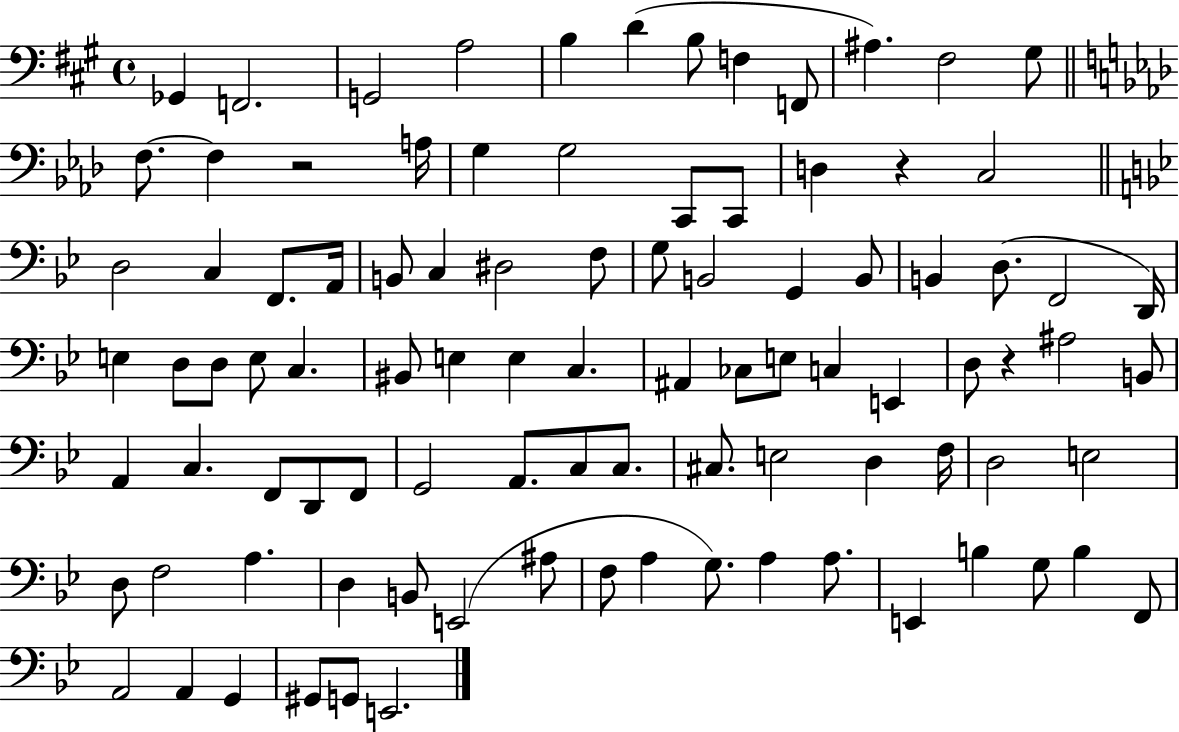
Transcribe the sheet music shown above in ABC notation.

X:1
T:
M:C
L:1/8
K:A clef=bass
_G,,2 =F,,6 | =G,,4 A,4 | B,2 (D2 B, =F,2 =F,, | ^A,3) F,4 G, ||
K:Ab clef=bass
F,3/2- F,2 z4 =A,/2 | G,2 G,4 C,, C,, | =D,2 z2 C,4 ||
K:Bb clef=bass
D,4 C,2 F,,3/2 A,,/2 | =B,, C,2 ^D,4 F, | G, =B,,4 G,,2 =B,, | =B,,2 (D,3/2 F,,4 D,,/2) |
=E,2 D, D, =E, C,3 | ^B,, =E,2 =E,2 C,3 | ^A,,2 _C, =E, =C,2 =E,,2 | D, z2 ^A,4 =B,, |
A,,2 C,3 F,, D,, F,, | G,,4 A,,3/2 C, C,3/2 | ^C,3/2 =E,4 D,2 F,/2 | D,4 =E,4 |
D, F,4 A,3 | D,2 =B,, (=E,,4 ^A, | F, A,2 G,3/2) A,2 A,3/2 | =E,,2 =B,2 G, =B,2 F,, |
A,,4 A,,2 G,,2 | ^G,, =G,, =E,,6 |]